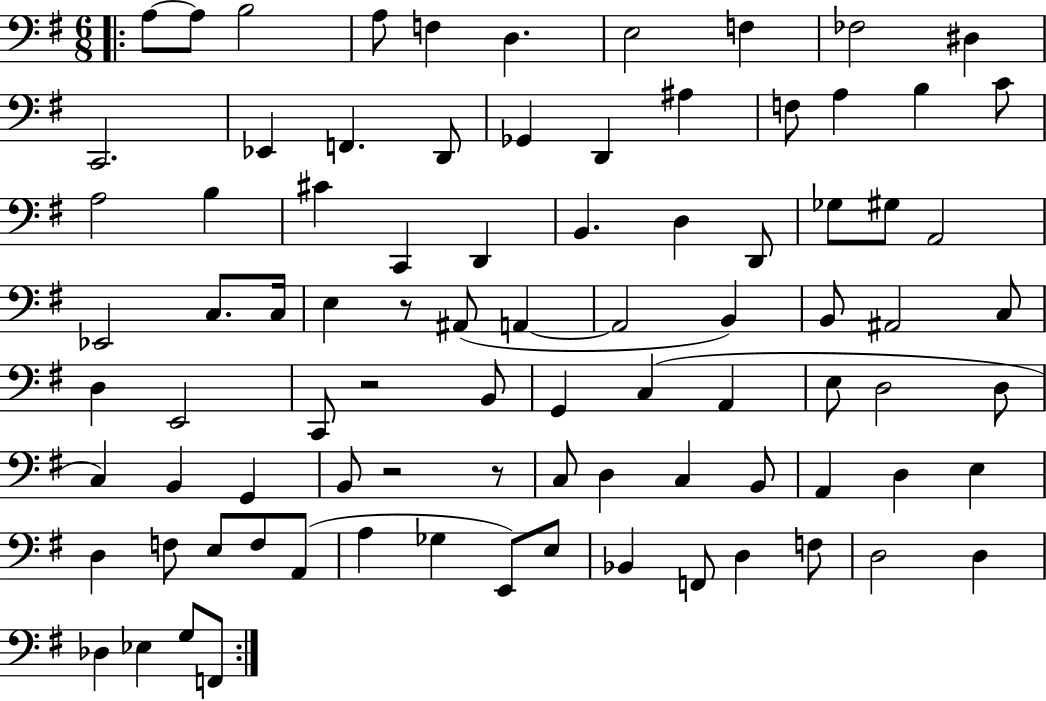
A3/e A3/e B3/h A3/e F3/q D3/q. E3/h F3/q Fb3/h D#3/q C2/h. Eb2/q F2/q. D2/e Gb2/q D2/q A#3/q F3/e A3/q B3/q C4/e A3/h B3/q C#4/q C2/q D2/q B2/q. D3/q D2/e Gb3/e G#3/e A2/h Eb2/h C3/e. C3/s E3/q R/e A#2/e A2/q A2/h B2/q B2/e A#2/h C3/e D3/q E2/h C2/e R/h B2/e G2/q C3/q A2/q E3/e D3/h D3/e C3/q B2/q G2/q B2/e R/h R/e C3/e D3/q C3/q B2/e A2/q D3/q E3/q D3/q F3/e E3/e F3/e A2/e A3/q Gb3/q E2/e E3/e Bb2/q F2/e D3/q F3/e D3/h D3/q Db3/q Eb3/q G3/e F2/e